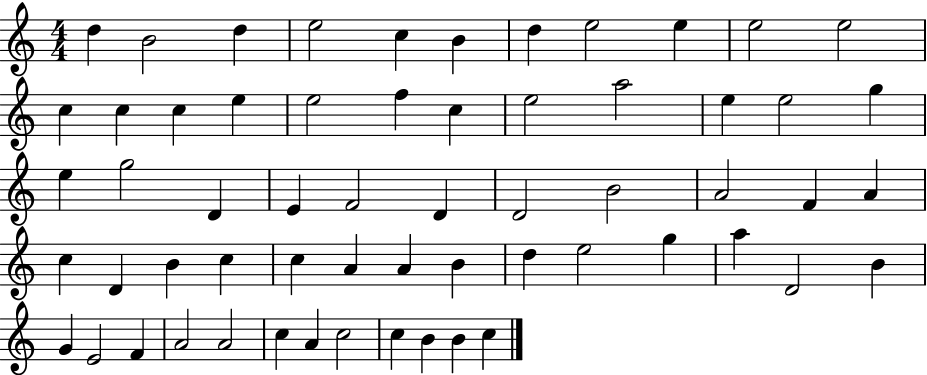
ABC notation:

X:1
T:
M:4/4
L:1/8
K:C
d2 B4 d2 | e4 c2 B2 | d2 e4 e2 | e4 e4 |
c2 c2 c2 e2 | e4 f2 c2 | e4 a4 | e2 e4 g2 |
e2 g4 D2 | E2 F4 D2 | D4 B4 | A4 F2 A2 |
c2 D2 B2 c2 | c2 A2 A2 B2 | d2 e4 g2 | a2 D4 B2 |
G2 E4 F2 | A4 A4 | c2 A2 c4 | c2 B2 B2 c2 |]